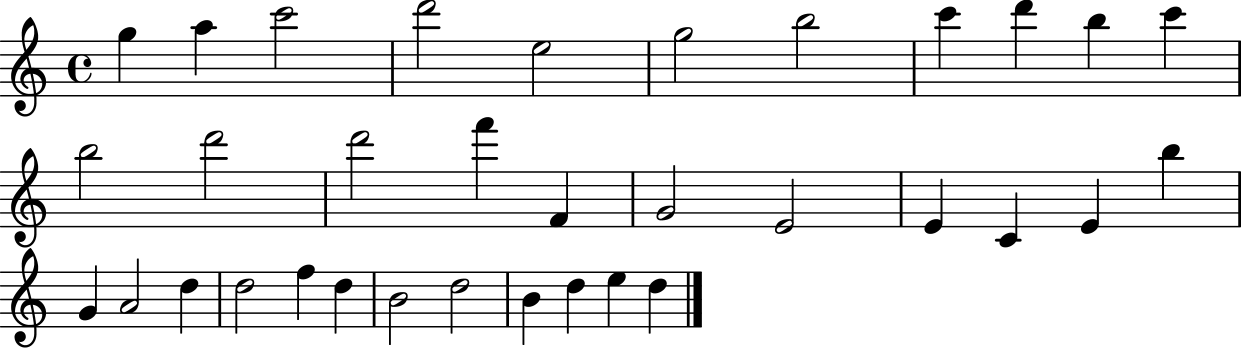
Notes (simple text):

G5/q A5/q C6/h D6/h E5/h G5/h B5/h C6/q D6/q B5/q C6/q B5/h D6/h D6/h F6/q F4/q G4/h E4/h E4/q C4/q E4/q B5/q G4/q A4/h D5/q D5/h F5/q D5/q B4/h D5/h B4/q D5/q E5/q D5/q